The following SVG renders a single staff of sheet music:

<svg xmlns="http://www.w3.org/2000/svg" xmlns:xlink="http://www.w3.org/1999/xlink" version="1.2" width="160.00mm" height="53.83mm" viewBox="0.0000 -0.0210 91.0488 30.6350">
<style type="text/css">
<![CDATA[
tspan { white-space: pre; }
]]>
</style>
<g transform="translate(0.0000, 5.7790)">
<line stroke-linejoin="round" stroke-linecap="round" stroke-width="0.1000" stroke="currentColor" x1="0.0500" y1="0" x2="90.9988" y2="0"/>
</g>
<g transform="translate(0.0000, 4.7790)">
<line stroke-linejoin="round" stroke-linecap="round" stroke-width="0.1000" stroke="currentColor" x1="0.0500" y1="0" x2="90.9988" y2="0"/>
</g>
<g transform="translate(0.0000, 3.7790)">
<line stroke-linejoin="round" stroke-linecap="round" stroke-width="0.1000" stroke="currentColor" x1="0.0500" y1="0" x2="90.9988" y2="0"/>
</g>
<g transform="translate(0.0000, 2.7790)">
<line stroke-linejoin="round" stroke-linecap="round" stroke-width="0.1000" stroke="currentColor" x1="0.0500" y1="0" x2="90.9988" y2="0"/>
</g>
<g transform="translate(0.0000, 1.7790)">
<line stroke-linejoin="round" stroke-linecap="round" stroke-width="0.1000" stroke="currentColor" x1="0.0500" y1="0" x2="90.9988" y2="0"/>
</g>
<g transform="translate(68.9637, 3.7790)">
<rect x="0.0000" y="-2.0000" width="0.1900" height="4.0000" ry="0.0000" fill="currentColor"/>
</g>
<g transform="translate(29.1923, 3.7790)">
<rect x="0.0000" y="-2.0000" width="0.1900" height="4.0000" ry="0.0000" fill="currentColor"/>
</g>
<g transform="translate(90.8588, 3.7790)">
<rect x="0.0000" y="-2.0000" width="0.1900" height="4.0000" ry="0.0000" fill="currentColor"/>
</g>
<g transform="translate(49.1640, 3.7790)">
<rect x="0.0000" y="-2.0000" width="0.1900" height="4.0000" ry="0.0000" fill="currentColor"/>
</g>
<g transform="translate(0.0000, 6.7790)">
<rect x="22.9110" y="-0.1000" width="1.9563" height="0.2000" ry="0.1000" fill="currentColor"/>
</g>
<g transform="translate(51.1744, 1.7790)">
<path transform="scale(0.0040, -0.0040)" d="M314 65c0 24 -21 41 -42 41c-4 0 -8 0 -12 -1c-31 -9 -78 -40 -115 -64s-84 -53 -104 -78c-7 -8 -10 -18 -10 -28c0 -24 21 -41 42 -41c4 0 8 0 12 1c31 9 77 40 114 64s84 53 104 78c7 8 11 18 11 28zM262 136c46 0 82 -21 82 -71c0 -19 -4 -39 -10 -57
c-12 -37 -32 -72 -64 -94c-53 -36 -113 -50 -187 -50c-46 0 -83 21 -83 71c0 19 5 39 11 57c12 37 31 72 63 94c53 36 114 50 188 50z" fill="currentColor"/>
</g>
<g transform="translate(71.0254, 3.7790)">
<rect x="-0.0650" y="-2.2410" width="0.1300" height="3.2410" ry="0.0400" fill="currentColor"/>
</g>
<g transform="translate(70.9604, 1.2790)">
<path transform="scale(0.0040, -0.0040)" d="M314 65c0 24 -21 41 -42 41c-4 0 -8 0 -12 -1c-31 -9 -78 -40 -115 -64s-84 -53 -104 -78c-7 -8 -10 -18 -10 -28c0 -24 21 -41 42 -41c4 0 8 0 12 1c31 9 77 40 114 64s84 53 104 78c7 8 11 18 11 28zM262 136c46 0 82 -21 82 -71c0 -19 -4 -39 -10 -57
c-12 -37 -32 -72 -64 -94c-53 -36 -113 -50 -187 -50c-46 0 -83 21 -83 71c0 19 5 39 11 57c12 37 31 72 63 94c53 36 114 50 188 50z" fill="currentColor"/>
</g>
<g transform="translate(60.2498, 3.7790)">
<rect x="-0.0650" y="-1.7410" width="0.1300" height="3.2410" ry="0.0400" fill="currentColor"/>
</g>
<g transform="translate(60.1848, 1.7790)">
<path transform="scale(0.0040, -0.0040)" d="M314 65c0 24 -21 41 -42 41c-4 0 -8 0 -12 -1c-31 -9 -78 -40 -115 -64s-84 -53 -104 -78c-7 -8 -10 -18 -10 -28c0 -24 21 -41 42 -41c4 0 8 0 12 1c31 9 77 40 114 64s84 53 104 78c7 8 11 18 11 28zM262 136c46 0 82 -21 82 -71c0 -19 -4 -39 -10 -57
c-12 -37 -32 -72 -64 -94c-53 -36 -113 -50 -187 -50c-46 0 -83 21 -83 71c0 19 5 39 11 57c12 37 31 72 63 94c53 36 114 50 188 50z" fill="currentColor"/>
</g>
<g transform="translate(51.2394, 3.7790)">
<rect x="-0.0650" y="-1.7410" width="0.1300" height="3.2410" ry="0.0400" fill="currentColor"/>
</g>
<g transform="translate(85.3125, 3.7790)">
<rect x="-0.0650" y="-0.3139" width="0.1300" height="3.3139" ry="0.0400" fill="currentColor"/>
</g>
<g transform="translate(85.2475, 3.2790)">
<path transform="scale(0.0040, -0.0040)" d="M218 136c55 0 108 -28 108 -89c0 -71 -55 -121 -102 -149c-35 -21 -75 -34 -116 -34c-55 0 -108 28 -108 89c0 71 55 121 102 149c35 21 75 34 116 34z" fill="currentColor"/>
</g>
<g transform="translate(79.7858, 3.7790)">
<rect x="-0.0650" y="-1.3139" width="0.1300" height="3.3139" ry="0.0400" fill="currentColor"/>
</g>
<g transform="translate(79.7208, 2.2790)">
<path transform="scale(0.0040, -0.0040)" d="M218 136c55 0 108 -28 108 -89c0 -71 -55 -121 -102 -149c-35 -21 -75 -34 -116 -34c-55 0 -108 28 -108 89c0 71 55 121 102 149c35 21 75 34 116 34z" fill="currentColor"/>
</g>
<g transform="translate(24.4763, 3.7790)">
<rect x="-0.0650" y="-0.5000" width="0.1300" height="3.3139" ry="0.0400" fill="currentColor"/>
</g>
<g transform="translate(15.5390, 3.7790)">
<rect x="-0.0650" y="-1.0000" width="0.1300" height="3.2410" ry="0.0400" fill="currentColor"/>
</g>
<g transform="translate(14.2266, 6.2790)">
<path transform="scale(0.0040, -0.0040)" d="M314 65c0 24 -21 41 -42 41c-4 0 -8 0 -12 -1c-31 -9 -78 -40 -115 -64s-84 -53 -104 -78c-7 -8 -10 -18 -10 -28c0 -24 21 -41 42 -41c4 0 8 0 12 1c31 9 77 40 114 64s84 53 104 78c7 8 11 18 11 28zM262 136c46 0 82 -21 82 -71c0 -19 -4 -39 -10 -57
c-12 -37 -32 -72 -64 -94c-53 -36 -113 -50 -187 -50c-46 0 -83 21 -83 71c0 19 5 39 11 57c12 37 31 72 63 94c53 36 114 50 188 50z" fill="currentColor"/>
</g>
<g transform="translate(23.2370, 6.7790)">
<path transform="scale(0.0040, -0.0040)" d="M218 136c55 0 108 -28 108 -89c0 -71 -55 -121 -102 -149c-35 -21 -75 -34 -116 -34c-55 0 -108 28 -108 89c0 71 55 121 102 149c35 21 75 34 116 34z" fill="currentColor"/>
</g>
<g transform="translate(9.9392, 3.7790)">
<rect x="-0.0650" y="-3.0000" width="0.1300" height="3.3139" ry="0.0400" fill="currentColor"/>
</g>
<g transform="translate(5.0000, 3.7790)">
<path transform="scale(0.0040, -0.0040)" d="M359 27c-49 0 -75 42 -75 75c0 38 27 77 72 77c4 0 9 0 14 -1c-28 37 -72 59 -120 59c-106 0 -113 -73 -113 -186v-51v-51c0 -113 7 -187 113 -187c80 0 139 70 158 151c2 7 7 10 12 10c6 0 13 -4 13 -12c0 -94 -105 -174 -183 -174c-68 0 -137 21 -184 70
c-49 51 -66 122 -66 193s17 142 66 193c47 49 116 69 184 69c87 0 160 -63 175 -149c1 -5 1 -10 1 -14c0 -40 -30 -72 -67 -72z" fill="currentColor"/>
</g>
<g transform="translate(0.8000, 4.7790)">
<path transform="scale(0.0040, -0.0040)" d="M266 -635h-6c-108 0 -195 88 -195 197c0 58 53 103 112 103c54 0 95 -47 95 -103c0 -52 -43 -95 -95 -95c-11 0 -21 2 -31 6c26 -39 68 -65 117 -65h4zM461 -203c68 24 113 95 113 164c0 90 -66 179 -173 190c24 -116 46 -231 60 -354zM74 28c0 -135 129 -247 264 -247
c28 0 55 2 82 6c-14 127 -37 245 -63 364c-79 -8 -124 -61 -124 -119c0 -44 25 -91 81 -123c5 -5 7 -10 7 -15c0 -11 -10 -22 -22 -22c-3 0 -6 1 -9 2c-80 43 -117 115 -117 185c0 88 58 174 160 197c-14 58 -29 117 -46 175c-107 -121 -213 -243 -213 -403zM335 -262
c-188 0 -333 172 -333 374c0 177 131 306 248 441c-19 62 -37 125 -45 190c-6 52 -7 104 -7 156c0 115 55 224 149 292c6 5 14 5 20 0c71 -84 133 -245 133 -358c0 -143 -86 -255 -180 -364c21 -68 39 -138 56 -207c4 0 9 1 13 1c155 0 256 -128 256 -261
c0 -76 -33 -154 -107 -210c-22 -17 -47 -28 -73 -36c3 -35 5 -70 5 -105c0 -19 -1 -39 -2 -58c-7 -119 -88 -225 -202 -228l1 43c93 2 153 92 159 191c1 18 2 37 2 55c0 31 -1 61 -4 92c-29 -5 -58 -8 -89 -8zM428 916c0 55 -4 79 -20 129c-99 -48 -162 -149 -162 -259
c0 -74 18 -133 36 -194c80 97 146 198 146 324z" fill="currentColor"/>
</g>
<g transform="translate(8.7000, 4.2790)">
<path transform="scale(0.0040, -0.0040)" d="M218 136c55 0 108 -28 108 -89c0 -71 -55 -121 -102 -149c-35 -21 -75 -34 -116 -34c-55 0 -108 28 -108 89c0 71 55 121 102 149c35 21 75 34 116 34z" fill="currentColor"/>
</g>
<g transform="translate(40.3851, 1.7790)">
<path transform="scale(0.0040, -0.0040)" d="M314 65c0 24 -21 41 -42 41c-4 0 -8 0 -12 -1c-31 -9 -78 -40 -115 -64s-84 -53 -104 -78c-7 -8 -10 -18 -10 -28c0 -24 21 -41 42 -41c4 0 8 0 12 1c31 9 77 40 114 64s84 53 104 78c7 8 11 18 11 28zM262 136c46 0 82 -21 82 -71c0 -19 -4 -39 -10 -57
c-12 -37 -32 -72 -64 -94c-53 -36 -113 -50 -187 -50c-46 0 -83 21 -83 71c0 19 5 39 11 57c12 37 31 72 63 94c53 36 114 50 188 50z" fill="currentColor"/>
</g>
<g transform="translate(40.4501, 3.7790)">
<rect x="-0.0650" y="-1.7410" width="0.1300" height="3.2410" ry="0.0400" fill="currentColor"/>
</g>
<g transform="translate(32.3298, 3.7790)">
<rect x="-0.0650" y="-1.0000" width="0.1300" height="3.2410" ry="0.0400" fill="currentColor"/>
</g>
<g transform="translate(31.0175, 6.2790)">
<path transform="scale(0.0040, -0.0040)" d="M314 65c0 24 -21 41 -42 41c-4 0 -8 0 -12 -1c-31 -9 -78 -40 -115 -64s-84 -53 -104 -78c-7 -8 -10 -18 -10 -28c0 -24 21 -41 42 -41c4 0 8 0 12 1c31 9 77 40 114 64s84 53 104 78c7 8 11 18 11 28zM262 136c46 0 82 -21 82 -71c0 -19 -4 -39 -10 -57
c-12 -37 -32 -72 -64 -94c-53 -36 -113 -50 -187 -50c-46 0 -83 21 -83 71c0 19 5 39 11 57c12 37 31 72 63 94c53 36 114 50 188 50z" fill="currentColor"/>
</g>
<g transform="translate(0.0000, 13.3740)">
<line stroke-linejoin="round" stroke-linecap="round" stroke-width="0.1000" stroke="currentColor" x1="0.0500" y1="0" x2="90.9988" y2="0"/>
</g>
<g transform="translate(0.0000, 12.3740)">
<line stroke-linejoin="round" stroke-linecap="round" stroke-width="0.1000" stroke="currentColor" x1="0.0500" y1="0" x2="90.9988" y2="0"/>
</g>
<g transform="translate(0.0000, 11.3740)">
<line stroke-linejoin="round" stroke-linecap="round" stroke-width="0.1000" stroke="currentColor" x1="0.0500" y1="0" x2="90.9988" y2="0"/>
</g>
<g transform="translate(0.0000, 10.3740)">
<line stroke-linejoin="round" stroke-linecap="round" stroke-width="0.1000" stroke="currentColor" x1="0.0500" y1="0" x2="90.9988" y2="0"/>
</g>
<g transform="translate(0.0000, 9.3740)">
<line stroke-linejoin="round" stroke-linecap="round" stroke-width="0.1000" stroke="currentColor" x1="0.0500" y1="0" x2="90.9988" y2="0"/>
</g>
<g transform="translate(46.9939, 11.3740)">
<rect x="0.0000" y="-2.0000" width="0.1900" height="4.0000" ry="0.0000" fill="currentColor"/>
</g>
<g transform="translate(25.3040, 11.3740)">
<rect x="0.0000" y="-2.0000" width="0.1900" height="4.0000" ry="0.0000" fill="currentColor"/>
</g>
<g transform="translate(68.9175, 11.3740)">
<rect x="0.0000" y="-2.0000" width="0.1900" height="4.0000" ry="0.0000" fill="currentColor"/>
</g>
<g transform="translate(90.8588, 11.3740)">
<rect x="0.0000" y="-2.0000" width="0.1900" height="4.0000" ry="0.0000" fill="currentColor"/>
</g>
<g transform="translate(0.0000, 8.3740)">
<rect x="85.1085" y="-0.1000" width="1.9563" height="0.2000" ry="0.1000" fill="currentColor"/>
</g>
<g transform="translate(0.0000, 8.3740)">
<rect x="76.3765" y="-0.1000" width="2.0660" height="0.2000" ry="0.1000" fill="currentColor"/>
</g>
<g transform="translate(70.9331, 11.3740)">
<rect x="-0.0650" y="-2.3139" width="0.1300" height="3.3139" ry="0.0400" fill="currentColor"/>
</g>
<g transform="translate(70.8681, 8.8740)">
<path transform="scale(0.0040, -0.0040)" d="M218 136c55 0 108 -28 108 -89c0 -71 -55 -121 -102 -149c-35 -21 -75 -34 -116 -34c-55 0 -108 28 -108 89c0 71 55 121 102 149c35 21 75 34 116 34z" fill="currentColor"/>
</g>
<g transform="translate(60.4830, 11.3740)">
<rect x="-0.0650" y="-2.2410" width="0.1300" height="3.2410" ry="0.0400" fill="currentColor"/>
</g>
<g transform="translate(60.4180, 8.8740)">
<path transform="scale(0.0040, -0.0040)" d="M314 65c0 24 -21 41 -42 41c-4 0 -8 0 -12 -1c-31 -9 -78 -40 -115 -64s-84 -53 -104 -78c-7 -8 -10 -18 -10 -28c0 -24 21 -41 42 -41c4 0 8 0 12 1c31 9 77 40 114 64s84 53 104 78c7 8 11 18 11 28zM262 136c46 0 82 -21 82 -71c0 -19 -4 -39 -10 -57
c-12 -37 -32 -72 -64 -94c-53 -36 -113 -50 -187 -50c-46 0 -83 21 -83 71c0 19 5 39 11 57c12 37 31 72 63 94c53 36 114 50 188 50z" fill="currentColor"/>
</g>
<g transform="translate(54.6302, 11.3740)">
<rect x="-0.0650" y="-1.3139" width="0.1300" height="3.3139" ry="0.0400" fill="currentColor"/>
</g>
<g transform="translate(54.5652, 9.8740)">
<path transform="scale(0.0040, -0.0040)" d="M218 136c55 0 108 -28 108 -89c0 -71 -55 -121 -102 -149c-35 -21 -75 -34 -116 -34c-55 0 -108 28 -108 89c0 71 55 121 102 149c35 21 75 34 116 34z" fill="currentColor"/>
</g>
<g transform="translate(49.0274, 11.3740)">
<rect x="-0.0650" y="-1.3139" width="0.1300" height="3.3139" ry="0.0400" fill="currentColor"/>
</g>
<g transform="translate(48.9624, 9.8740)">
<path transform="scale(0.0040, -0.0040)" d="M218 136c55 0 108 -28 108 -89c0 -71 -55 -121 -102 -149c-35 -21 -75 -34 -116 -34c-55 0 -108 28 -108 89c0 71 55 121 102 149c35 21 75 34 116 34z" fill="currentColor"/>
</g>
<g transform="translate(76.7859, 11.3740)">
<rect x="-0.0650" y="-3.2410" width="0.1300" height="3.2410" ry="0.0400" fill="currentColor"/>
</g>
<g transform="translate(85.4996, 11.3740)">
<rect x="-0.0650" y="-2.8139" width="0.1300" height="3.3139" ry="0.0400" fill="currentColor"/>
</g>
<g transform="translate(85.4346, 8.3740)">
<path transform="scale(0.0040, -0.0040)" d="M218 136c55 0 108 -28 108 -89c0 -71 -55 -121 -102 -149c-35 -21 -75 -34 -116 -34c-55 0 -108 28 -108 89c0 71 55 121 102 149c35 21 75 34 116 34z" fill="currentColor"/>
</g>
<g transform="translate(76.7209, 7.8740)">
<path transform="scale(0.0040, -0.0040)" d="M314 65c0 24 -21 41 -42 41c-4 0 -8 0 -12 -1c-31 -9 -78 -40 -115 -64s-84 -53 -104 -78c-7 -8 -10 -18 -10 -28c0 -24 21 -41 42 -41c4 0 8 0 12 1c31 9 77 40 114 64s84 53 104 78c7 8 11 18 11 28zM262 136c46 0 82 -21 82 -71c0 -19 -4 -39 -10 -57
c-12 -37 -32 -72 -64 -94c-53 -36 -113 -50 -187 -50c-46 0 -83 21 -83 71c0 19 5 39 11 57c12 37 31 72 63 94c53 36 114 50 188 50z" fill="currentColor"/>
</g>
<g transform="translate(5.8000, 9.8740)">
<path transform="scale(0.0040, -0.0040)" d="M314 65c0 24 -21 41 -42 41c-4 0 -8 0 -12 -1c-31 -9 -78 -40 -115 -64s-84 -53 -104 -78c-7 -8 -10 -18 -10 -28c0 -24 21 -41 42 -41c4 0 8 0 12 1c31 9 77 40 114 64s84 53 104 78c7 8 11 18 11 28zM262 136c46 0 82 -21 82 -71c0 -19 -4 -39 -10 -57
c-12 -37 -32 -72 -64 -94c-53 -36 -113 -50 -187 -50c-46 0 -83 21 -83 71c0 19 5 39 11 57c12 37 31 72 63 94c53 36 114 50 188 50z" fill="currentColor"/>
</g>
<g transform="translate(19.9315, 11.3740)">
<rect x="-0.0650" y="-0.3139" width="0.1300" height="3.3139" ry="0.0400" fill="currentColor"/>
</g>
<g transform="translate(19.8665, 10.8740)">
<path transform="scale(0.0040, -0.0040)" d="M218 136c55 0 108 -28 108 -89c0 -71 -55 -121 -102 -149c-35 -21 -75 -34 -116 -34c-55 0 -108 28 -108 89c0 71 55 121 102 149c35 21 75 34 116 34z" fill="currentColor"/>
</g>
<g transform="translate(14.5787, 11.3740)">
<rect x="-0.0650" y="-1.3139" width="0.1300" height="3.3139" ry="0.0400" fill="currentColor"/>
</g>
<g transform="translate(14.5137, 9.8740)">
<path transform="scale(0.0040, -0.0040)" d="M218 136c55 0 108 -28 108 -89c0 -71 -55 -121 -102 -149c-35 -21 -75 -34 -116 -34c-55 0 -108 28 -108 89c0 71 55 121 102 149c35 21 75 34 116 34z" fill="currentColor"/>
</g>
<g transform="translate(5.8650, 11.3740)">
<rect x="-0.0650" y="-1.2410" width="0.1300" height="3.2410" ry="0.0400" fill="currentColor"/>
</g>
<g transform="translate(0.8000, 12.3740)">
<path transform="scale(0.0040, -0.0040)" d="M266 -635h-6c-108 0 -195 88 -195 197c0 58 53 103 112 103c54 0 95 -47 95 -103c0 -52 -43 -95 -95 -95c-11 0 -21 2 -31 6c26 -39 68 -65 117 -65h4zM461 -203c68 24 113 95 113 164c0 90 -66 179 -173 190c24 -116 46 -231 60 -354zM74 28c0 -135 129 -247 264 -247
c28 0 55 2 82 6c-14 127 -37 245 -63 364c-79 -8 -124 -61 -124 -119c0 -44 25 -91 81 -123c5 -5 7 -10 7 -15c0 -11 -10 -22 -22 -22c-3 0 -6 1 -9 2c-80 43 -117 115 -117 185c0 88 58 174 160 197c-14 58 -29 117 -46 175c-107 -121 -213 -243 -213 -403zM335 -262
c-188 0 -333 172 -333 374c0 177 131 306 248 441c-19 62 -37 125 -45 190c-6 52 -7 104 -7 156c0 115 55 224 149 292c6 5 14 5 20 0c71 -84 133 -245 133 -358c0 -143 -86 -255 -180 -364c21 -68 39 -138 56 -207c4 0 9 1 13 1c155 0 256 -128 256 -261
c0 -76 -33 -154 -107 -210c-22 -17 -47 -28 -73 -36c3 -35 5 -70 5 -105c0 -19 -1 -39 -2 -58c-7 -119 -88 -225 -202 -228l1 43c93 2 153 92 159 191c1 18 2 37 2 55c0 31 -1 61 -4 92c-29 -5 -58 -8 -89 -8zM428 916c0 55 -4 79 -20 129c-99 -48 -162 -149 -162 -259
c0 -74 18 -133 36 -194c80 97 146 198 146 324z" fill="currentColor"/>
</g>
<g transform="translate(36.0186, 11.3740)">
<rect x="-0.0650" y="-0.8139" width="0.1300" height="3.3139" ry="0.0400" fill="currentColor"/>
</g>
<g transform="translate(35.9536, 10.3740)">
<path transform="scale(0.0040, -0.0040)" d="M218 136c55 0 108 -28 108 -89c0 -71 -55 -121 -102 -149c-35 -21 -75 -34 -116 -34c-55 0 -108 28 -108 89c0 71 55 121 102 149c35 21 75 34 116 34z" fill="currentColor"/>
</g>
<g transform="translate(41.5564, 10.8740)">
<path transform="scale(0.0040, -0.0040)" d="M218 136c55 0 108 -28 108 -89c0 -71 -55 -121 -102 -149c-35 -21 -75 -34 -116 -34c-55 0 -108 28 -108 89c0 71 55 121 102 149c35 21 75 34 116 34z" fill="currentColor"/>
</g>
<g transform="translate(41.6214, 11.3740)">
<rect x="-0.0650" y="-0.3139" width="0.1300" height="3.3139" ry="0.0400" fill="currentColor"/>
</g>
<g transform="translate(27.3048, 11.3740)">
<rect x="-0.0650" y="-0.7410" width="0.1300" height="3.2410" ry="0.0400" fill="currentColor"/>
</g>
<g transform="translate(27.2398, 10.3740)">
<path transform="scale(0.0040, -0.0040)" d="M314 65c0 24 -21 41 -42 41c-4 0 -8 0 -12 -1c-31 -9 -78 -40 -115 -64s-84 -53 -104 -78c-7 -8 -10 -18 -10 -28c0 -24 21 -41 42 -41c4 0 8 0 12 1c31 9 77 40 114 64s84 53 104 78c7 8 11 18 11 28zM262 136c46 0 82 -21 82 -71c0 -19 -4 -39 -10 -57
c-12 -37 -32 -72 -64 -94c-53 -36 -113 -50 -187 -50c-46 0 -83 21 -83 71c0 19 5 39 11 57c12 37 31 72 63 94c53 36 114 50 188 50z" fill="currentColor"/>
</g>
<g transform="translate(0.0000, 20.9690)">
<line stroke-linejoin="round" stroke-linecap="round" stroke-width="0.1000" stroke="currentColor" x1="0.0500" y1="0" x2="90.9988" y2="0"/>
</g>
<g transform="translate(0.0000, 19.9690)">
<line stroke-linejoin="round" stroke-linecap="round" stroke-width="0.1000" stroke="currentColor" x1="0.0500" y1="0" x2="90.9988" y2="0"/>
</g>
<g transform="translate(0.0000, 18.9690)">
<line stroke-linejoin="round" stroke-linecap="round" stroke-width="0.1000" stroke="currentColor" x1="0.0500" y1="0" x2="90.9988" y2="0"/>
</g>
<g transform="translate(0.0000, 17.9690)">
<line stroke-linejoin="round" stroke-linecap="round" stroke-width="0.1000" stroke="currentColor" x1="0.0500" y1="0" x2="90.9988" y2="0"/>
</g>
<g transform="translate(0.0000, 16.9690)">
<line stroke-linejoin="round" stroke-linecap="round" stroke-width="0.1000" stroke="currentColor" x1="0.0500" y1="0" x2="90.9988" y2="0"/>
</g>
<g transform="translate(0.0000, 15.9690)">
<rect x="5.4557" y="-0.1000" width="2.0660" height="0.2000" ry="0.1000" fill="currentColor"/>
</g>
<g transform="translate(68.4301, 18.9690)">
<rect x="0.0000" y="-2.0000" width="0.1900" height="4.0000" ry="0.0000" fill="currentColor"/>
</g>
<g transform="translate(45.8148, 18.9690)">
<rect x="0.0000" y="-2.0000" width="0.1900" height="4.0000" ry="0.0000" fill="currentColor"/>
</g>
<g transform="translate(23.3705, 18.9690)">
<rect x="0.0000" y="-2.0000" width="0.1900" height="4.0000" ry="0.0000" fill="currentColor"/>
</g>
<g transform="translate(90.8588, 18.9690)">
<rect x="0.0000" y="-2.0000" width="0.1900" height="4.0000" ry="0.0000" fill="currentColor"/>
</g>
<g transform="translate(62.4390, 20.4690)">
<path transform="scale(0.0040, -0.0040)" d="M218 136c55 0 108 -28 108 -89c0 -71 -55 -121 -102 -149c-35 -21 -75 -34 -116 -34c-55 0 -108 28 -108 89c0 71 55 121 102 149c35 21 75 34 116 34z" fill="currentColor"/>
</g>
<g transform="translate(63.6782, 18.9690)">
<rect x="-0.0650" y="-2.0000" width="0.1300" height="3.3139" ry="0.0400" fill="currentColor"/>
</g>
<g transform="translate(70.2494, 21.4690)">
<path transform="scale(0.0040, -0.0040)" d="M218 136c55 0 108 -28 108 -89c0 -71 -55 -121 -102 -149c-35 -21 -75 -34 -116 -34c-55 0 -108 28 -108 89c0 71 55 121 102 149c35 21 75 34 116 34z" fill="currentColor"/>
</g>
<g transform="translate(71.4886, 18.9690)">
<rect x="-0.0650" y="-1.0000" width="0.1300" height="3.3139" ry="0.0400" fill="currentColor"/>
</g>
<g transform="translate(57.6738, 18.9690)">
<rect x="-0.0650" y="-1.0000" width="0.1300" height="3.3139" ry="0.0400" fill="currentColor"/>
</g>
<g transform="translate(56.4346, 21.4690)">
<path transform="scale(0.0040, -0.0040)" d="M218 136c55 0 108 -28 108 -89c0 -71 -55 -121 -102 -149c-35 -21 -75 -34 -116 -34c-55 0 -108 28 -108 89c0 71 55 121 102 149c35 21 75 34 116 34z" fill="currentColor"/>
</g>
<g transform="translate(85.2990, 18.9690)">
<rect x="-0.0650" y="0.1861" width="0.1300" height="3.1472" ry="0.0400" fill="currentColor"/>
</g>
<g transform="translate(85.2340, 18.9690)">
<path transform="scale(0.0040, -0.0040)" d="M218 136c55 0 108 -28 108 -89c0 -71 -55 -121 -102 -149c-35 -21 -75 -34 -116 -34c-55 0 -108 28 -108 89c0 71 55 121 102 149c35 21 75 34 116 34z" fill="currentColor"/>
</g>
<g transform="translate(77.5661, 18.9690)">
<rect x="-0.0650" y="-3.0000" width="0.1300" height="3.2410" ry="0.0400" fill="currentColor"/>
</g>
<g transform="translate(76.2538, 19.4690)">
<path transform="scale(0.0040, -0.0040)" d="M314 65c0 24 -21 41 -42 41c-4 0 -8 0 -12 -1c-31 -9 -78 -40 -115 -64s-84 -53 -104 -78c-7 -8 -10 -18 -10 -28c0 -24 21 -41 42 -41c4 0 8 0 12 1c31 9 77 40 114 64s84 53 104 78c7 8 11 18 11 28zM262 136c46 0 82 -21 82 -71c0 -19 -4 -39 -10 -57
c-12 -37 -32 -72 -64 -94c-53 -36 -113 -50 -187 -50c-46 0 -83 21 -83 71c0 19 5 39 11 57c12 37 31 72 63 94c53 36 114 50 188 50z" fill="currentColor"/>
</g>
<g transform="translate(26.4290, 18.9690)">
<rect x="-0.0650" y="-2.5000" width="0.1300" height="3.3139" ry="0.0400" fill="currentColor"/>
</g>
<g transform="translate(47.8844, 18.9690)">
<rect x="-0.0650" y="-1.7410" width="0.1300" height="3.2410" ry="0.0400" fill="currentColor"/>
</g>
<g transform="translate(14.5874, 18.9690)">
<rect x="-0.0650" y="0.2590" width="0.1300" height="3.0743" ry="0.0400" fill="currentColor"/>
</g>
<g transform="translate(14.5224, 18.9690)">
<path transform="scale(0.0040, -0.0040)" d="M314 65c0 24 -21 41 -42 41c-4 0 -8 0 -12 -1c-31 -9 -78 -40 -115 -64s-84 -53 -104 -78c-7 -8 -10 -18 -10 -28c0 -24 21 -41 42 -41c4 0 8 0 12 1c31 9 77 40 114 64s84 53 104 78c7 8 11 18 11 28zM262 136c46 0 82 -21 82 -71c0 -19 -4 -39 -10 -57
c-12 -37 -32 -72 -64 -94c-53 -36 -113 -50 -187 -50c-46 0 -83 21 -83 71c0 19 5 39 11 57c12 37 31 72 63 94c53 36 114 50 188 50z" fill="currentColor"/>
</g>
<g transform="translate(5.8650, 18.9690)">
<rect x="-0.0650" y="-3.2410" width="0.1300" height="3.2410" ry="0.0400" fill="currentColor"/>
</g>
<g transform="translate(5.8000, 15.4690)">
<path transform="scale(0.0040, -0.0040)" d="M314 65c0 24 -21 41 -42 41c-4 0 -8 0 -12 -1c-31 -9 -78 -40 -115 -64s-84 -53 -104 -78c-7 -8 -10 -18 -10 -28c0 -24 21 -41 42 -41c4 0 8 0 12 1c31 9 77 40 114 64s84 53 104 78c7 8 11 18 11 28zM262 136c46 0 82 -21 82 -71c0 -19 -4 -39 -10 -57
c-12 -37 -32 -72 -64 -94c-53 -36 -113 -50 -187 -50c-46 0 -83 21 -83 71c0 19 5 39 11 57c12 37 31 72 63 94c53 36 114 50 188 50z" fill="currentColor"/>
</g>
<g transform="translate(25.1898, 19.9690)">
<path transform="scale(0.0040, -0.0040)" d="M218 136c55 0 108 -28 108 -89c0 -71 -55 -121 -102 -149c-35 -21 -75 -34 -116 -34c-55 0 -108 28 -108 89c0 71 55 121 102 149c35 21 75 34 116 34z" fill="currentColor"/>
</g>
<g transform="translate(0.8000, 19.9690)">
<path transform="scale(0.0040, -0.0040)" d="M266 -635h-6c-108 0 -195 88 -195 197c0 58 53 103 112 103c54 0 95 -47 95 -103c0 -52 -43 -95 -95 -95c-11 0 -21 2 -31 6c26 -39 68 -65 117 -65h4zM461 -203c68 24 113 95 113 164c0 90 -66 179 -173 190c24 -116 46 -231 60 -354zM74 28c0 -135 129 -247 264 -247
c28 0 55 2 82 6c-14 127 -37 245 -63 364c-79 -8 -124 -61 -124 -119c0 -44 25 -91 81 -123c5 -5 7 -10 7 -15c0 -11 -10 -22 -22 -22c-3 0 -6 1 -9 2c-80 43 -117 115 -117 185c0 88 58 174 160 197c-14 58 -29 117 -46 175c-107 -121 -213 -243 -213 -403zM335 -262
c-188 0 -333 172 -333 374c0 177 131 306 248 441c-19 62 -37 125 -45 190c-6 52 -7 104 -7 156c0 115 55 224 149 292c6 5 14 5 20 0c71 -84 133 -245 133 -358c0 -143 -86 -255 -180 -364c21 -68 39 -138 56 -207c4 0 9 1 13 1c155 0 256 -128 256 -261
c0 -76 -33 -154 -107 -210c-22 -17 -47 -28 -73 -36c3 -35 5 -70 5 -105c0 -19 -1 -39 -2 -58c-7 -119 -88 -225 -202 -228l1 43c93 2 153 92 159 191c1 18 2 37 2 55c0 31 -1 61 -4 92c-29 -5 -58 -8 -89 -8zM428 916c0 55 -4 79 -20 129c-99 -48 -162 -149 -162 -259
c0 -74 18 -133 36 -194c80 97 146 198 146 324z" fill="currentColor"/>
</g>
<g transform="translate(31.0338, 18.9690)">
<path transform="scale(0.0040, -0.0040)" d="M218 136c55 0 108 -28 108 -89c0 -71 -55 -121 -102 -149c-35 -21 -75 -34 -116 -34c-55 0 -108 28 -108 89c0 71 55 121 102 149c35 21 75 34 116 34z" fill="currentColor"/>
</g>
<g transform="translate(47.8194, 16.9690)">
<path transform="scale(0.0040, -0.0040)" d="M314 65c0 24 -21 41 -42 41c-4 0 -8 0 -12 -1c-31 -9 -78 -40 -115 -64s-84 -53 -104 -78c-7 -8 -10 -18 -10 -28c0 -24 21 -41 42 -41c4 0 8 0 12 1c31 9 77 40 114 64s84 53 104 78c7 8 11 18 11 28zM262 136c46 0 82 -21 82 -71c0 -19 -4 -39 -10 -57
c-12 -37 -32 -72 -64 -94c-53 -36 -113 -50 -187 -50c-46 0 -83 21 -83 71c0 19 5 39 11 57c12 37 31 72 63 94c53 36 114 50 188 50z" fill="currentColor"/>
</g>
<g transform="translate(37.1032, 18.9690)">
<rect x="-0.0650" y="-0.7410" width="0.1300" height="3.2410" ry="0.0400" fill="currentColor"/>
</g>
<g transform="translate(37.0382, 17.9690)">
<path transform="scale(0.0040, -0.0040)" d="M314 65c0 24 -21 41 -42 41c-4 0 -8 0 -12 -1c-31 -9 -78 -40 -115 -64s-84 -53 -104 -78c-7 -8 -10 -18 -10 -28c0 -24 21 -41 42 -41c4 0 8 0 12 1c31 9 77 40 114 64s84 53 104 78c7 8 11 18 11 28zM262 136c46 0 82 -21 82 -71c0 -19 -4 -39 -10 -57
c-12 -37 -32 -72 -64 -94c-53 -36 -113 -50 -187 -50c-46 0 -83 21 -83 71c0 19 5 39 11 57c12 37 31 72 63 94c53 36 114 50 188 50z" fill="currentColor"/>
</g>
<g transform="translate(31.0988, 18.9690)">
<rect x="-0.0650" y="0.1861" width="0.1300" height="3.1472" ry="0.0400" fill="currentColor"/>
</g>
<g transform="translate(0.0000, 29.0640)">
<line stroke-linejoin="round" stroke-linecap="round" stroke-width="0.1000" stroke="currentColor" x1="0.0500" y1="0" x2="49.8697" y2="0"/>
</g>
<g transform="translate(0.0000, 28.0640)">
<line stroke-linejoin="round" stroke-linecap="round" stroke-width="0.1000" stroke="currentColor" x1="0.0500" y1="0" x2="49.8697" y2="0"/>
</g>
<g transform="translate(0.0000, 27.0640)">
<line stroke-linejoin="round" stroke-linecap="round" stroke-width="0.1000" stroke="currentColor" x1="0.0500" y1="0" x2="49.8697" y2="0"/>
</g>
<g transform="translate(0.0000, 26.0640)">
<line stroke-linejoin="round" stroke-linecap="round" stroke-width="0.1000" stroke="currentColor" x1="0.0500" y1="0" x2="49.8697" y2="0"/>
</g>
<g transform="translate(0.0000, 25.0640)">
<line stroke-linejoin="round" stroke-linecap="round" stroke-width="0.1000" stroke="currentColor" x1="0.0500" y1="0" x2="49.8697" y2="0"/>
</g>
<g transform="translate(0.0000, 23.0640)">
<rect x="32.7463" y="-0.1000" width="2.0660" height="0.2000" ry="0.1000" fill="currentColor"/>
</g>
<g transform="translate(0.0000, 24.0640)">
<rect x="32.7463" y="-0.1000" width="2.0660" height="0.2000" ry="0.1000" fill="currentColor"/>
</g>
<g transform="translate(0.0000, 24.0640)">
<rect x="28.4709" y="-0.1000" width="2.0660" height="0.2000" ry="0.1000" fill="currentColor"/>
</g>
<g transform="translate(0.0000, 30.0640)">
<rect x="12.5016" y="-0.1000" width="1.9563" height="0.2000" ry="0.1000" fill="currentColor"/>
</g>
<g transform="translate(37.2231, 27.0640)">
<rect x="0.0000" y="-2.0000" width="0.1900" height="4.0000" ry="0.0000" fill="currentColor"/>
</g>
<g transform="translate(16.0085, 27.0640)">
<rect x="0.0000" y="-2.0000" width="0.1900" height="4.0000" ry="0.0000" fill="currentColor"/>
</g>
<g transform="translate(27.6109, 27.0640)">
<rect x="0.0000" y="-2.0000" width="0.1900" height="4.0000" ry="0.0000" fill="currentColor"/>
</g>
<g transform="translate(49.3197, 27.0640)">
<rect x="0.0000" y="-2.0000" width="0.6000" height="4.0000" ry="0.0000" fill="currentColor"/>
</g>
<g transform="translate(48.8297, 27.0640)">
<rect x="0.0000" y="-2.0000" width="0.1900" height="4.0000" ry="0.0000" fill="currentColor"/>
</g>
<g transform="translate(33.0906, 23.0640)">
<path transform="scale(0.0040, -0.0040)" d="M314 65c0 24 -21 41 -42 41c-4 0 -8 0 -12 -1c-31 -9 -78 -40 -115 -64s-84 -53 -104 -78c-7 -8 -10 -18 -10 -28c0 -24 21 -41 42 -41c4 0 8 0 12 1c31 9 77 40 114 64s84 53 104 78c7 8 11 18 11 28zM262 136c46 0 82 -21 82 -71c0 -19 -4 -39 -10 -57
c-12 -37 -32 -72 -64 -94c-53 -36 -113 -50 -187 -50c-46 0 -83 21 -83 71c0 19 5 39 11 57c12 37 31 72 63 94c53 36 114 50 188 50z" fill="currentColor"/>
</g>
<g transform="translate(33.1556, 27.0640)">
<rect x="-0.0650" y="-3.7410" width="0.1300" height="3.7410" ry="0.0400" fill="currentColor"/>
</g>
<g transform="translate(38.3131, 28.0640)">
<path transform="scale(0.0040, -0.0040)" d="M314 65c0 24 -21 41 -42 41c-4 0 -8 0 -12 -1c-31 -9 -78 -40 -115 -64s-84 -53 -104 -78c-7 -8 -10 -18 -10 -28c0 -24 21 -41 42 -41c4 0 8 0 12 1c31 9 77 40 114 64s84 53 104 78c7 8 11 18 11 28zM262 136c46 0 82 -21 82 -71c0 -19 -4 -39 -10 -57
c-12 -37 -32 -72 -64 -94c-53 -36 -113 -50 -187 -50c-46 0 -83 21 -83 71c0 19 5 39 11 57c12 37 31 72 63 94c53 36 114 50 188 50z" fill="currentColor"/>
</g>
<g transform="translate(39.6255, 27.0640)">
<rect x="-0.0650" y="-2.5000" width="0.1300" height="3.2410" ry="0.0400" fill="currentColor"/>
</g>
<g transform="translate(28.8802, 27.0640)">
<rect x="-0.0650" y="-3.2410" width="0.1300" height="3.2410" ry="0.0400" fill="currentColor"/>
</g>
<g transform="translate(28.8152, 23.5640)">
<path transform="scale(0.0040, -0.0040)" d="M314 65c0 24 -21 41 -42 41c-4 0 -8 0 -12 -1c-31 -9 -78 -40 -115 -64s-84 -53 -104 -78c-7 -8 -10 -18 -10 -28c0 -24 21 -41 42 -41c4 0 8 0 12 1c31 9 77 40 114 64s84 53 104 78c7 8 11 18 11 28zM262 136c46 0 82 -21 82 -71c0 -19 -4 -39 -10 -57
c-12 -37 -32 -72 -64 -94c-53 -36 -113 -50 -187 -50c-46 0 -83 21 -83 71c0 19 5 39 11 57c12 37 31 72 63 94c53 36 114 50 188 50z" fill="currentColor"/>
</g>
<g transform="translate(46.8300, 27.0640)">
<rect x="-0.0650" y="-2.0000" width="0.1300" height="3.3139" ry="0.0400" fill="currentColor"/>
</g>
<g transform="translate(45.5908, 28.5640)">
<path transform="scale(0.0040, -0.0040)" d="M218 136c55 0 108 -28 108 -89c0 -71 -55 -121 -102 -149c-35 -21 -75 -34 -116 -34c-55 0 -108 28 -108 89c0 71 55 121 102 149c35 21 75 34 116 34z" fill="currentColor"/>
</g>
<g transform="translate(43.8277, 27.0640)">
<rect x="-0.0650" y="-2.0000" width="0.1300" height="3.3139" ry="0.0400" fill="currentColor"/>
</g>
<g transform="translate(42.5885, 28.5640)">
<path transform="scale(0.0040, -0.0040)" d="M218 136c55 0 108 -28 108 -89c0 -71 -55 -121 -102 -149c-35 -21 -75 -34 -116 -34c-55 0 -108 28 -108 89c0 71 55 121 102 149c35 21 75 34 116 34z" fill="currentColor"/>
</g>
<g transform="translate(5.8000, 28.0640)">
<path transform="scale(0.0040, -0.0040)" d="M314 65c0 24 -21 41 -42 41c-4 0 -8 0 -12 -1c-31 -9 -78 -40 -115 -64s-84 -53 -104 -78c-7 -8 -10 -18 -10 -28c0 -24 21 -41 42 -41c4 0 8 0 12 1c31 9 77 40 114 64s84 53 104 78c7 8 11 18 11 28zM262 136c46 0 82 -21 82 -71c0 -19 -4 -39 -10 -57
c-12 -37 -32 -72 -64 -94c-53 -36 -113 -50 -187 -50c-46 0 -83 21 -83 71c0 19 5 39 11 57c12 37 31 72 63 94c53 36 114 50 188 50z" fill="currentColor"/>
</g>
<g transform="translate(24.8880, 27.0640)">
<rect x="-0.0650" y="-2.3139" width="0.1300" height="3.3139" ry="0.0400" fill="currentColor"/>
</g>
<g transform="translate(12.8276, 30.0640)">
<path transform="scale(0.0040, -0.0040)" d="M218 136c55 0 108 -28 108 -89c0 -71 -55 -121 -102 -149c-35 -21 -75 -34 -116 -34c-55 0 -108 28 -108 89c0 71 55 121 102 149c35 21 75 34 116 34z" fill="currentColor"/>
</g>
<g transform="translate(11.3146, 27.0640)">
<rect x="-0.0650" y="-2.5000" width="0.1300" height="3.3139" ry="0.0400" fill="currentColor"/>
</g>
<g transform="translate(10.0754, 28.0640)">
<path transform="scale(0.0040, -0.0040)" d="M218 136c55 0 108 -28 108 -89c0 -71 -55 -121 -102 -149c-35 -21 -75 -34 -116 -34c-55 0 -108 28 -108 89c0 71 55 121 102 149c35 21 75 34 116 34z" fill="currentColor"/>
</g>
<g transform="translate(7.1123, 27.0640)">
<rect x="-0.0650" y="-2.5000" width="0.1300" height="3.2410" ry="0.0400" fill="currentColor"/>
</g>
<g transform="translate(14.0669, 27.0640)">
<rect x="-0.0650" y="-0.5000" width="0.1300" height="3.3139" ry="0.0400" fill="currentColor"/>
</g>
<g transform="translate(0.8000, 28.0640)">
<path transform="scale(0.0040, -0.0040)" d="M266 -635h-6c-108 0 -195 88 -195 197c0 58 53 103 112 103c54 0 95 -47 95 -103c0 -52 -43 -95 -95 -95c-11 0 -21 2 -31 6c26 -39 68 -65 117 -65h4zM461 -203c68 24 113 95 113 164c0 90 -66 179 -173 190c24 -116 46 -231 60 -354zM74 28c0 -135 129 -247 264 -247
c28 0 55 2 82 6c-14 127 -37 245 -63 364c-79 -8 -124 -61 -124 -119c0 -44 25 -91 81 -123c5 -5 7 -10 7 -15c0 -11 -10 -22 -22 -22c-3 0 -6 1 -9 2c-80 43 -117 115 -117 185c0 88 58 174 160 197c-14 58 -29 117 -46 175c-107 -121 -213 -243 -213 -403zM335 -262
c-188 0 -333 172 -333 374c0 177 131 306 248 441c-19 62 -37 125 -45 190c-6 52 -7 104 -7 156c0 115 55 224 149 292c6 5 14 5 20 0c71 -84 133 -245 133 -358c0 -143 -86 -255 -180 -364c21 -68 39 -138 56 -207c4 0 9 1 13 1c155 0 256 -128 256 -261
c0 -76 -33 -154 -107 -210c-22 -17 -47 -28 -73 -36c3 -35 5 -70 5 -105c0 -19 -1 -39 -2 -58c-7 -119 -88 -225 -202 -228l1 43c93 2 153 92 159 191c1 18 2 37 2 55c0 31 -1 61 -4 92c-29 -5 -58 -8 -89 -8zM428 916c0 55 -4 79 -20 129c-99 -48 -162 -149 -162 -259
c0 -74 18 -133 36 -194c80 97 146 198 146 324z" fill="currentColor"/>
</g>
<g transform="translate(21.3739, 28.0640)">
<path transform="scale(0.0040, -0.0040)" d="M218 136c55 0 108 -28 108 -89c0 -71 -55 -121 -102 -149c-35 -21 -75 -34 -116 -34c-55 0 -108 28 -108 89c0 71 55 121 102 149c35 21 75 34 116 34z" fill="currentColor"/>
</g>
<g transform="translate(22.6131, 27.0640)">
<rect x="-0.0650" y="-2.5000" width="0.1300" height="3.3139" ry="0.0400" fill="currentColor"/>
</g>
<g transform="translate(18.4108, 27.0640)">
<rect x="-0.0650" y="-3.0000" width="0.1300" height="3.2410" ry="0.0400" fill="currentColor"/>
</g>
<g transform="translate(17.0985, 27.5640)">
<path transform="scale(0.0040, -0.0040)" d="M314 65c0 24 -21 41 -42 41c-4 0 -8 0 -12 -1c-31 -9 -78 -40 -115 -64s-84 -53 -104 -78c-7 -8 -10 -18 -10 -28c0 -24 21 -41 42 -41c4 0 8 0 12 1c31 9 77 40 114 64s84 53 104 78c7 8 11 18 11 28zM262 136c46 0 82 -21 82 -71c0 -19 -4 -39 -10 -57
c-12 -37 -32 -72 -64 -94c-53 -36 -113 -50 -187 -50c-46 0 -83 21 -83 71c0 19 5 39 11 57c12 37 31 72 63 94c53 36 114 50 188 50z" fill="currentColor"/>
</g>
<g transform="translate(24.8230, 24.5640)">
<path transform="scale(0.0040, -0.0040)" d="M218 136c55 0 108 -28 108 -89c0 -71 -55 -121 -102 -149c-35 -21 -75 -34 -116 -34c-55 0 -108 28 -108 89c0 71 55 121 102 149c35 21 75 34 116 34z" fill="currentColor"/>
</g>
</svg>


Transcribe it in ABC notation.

X:1
T:
M:C
L:1/8
K:C
A2 D4 C2 | D4 f4 | f4 f4 | g4 e2 c2 |
e4 e2 c2 | d4 d2 c2 | e2 e2 g4 | g2 b4 a2 |
b4 B4 | G2 B2 d4 | f4 D2 F2 | D2 A4 B2 |
G4 G2 C2 | A4 G2 g2 | b4 c'4 | G4 F2 F2 |]